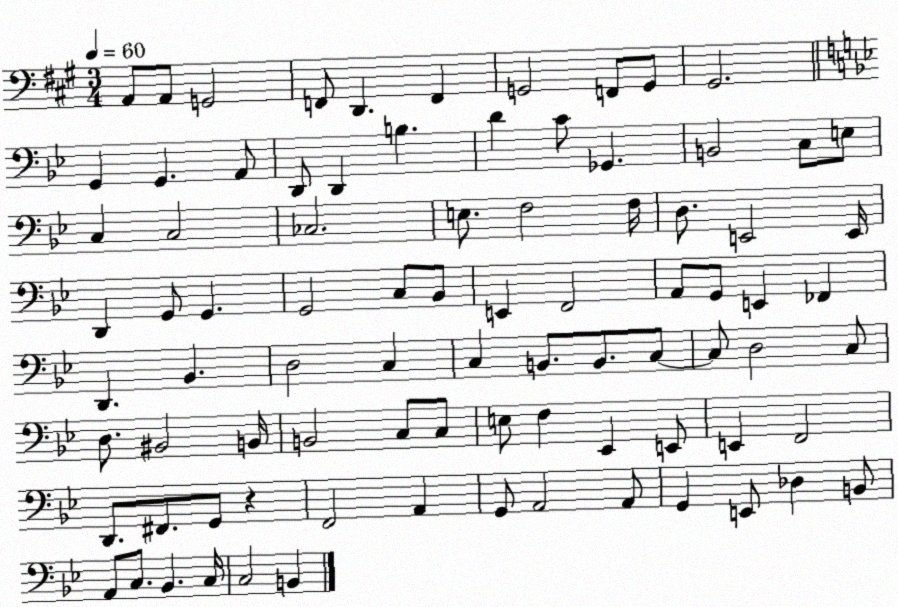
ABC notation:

X:1
T:
M:3/4
L:1/8
Q:1/4=60
K:A clef=bass
A,, A,, =G,,4 | =F,, D,,3 =F,,2 | =G,,4 =F,, =G,, | G,,6 ||
K:Bb clef=bass
G,,2 G,,3 A,, | D,, D,,2 =B,3 | D2 C _G,,3 | =B,,4 C, =E, |
C,2 C,4 | _C,6 | =E,3/2 F,4 F,/2 | D,3/2 =E,,4 =E,,/2 |
D,,2 G,, G,,3 | G,,4 C, B,, | =E,,2 F,,4 | A,, G,, =E,,2 _F,,2 |
D,,3 B,,3 | D,4 C,2 | C,2 =B,,3/2 =B,,3/2 C,- | C, D,4 C, |
D,3/2 ^B,,4 =B,,/2 | =B,,4 C, C, | =E, F,2 _E,,2 =E,, | =E,,2 F,,4 |
D,,3/2 ^F,,3/2 G,, z2 | F,,4 A,,2 | G,, A,,4 A,, | G,,2 =E,, _D,2 =B,, |
A,, C,3/2 B,,3 C,/2 | C,4 =B,,2 |]